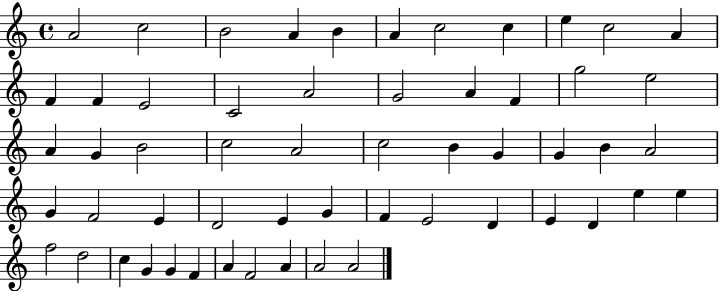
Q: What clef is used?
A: treble